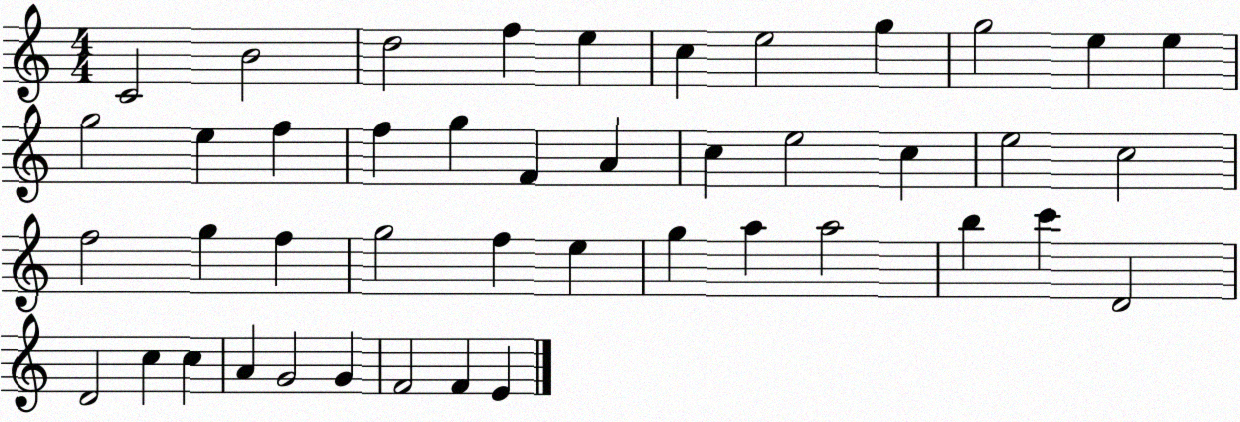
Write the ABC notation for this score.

X:1
T:
M:4/4
L:1/8
K:C
C4 B4 | d4 f2 e2 | c2 e4 g2 | g4 e2 e2 |
g4 e2 f2 | f2 g2 F2 A2 | c2 e4 c2 | e4 c4 |
f4 g2 f2 | g4 f2 e2 | g2 a2 a4 | b2 c'2 D4 |
D4 c2 c2 | A2 G4 G2 | F4 F2 E2 |]